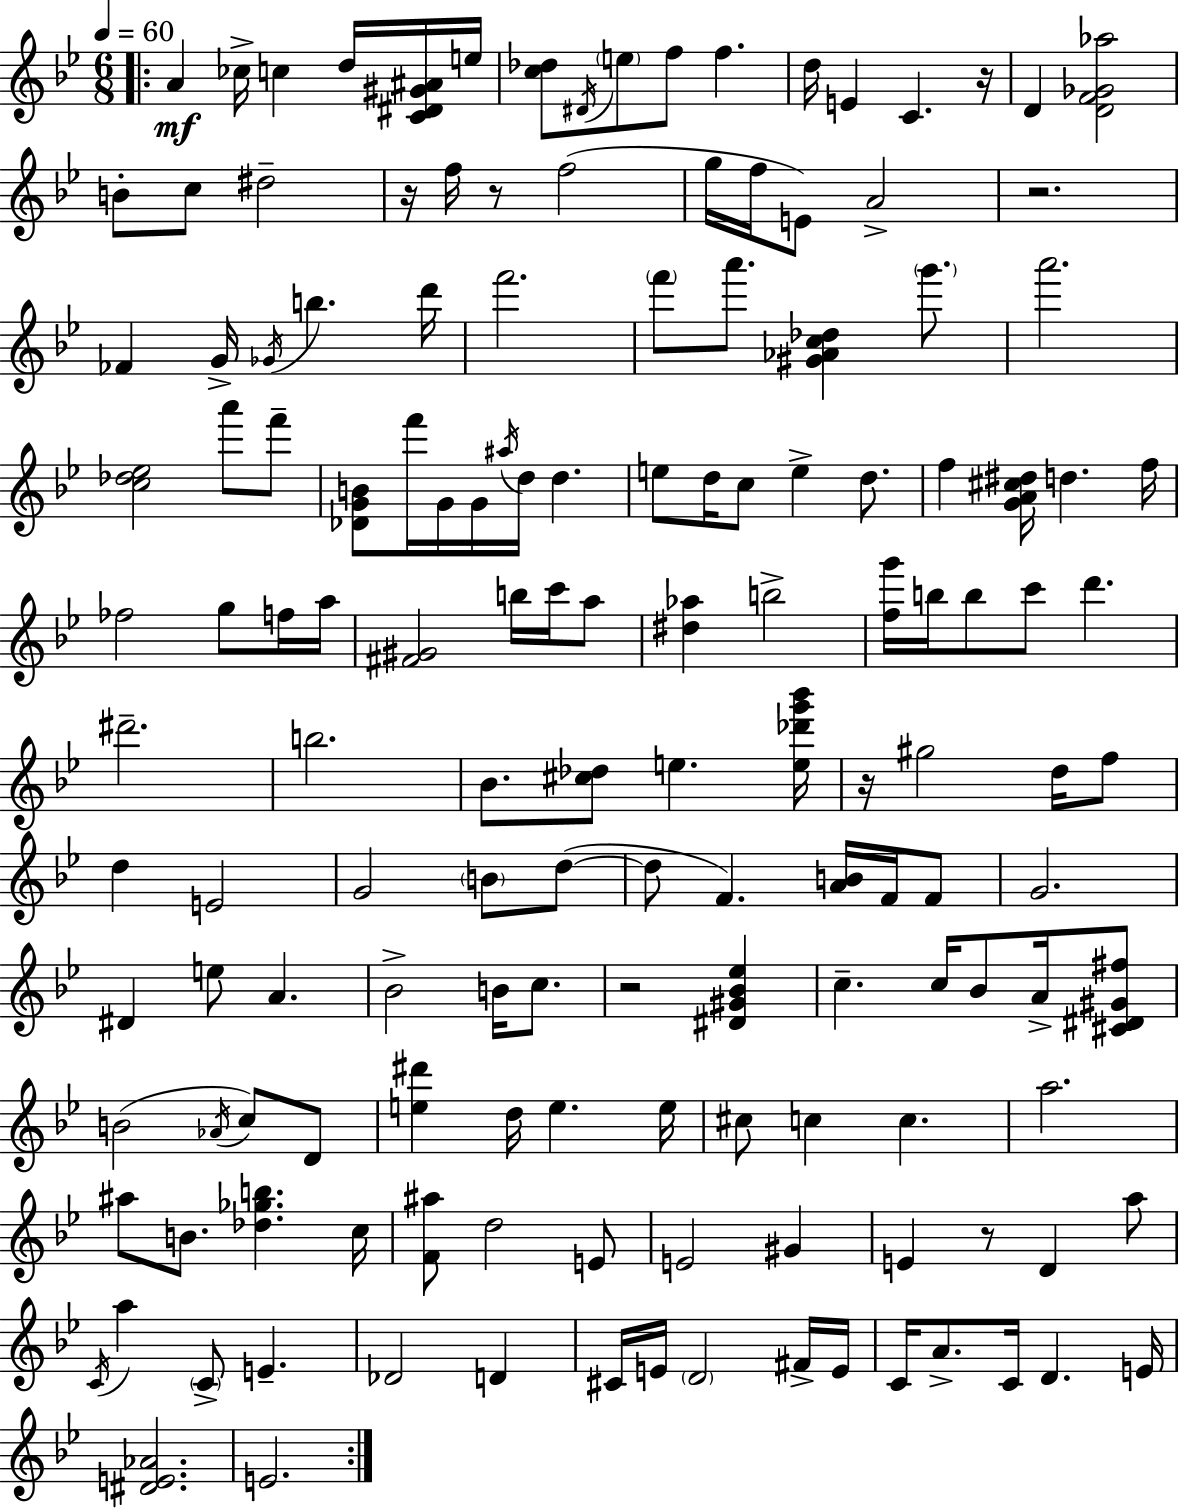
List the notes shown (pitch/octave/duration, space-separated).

A4/q Cb5/s C5/q D5/s [C4,D#4,G#4,A#4]/s E5/s [C5,Db5]/e {D#4/s} E5/e F5/e F5/q. D5/s E4/q C4/q. R/s D4/q [D4,F4,Gb4,Ab5]/h B4/e C5/e D#5/h R/s F5/s R/e F5/h G5/s F5/s E4/e A4/h R/h. Fb4/q G4/s {Gb4/s} B5/q. D6/s F6/h. F6/e A6/e. [G#4,Ab4,C5,Db5]/q G6/e. A6/h. [C5,Db5,Eb5]/h A6/e F6/e [Db4,G4,B4]/e F6/s G4/s G4/s {A#5/s} D5/s D5/q. E5/e D5/s C5/e E5/q D5/e. F5/q [G4,A4,C#5,D#5]/s D5/q. F5/s Fb5/h G5/e F5/s A5/s [F#4,G#4]/h B5/s C6/s A5/e [D#5,Ab5]/q B5/h [F5,G6]/s B5/s B5/e C6/e D6/q. D#6/h. B5/h. Bb4/e. [C#5,Db5]/e E5/q. [E5,Db6,G6,Bb6]/s R/s G#5/h D5/s F5/e D5/q E4/h G4/h B4/e D5/e D5/e F4/q. [A4,B4]/s F4/s F4/e G4/h. D#4/q E5/e A4/q. Bb4/h B4/s C5/e. R/h [D#4,G#4,Bb4,Eb5]/q C5/q. C5/s Bb4/e A4/s [C#4,D#4,G#4,F#5]/e B4/h {Ab4/s} C5/e D4/e [E5,D#6]/q D5/s E5/q. E5/s C#5/e C5/q C5/q. A5/h. A#5/e B4/e. [Db5,Gb5,B5]/q. C5/s [F4,A#5]/e D5/h E4/e E4/h G#4/q E4/q R/e D4/q A5/e {C4/s} A5/q C4/e E4/q. Db4/h D4/q C#4/s E4/s D4/h F#4/s E4/s C4/s A4/e. C4/s D4/q. E4/s [D#4,E4,Ab4]/h. E4/h.